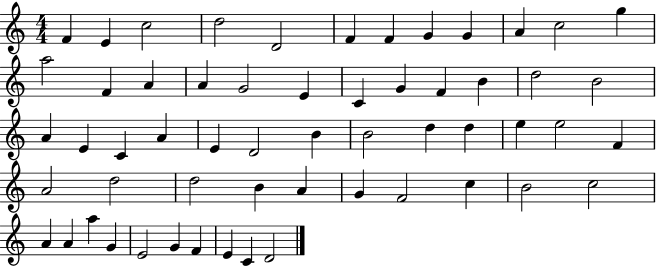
F4/q E4/q C5/h D5/h D4/h F4/q F4/q G4/q G4/q A4/q C5/h G5/q A5/h F4/q A4/q A4/q G4/h E4/q C4/q G4/q F4/q B4/q D5/h B4/h A4/q E4/q C4/q A4/q E4/q D4/h B4/q B4/h D5/q D5/q E5/q E5/h F4/q A4/h D5/h D5/h B4/q A4/q G4/q F4/h C5/q B4/h C5/h A4/q A4/q A5/q G4/q E4/h G4/q F4/q E4/q C4/q D4/h